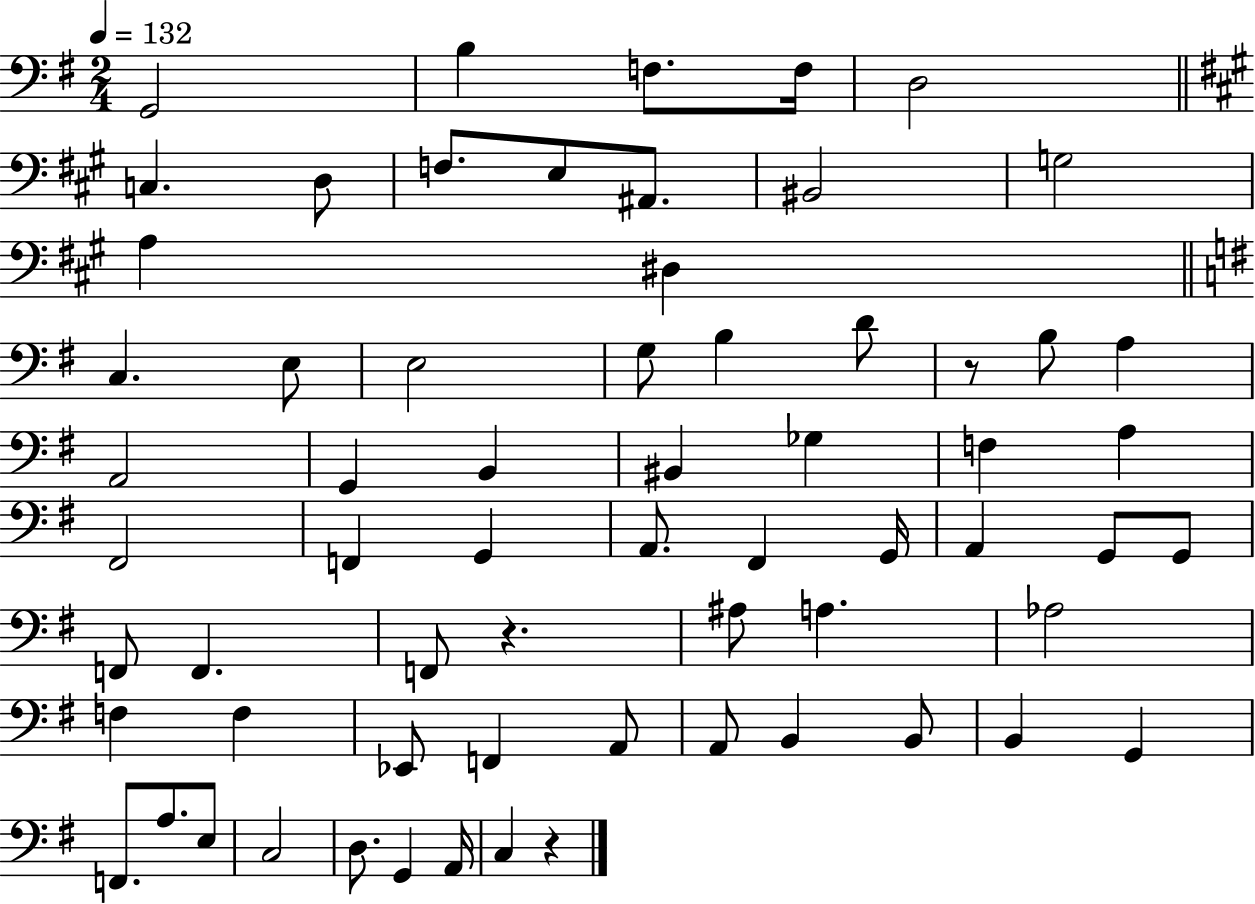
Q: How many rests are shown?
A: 3